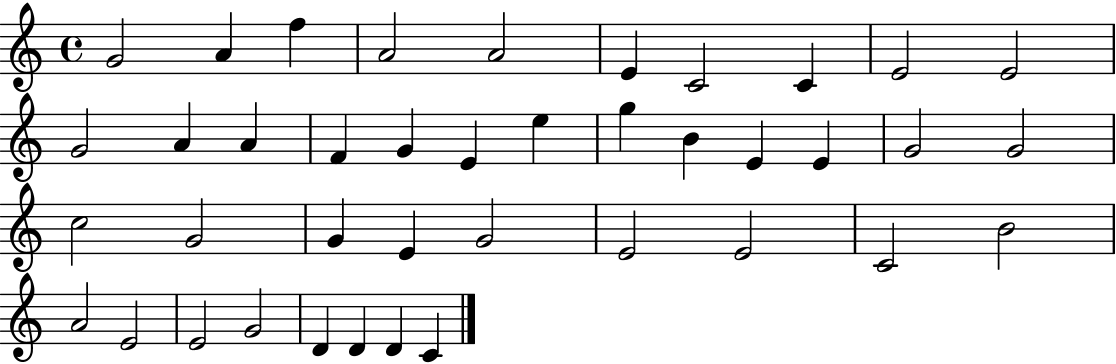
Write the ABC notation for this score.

X:1
T:
M:C
L:1/8
K:C
G4 A2 f2 | A4 A4 | E2 C4 C2 | E4 E4 |
G4 A2 A2 | F2 G2 E2 e2 | g2 B2 E2 E2 | G4 G4 |
c4 G4 | G2 E2 G4 | E4 E4 | C4 B4 |
A4 E4 | E4 G4 | D2 D2 D2 C2 |]